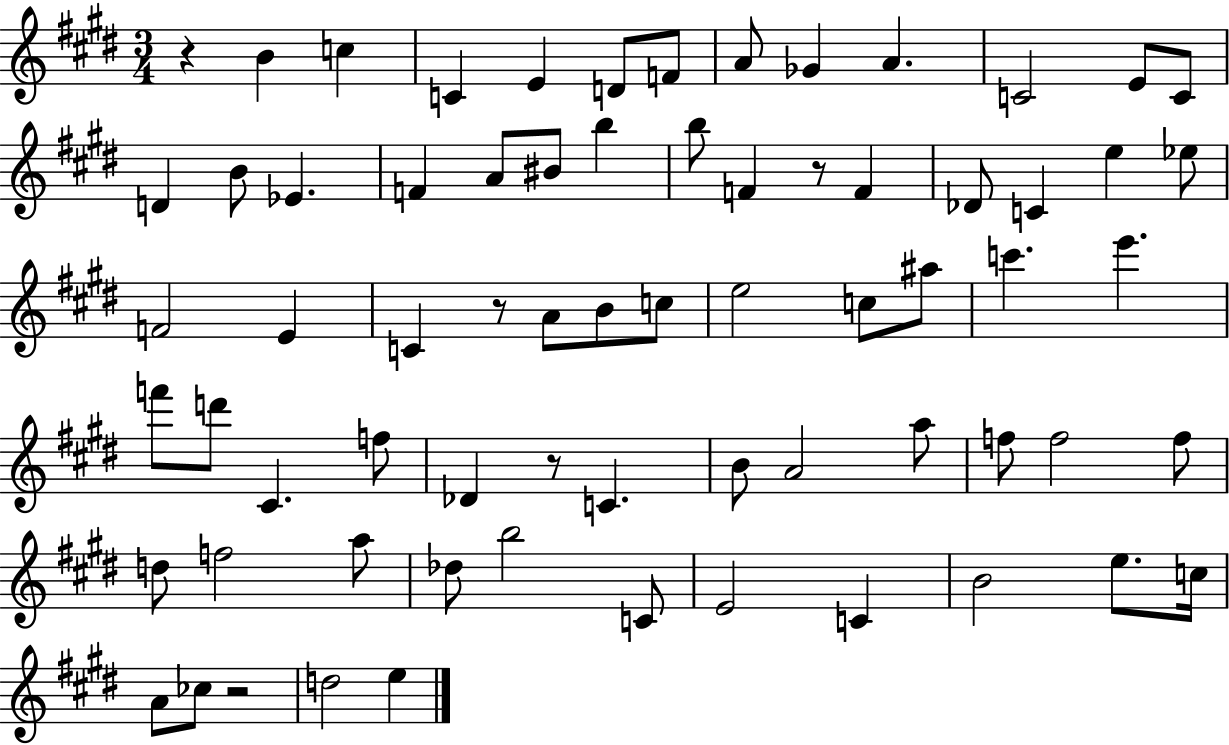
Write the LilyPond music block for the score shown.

{
  \clef treble
  \numericTimeSignature
  \time 3/4
  \key e \major
  r4 b'4 c''4 | c'4 e'4 d'8 f'8 | a'8 ges'4 a'4. | c'2 e'8 c'8 | \break d'4 b'8 ees'4. | f'4 a'8 bis'8 b''4 | b''8 f'4 r8 f'4 | des'8 c'4 e''4 ees''8 | \break f'2 e'4 | c'4 r8 a'8 b'8 c''8 | e''2 c''8 ais''8 | c'''4. e'''4. | \break f'''8 d'''8 cis'4. f''8 | des'4 r8 c'4. | b'8 a'2 a''8 | f''8 f''2 f''8 | \break d''8 f''2 a''8 | des''8 b''2 c'8 | e'2 c'4 | b'2 e''8. c''16 | \break a'8 ces''8 r2 | d''2 e''4 | \bar "|."
}